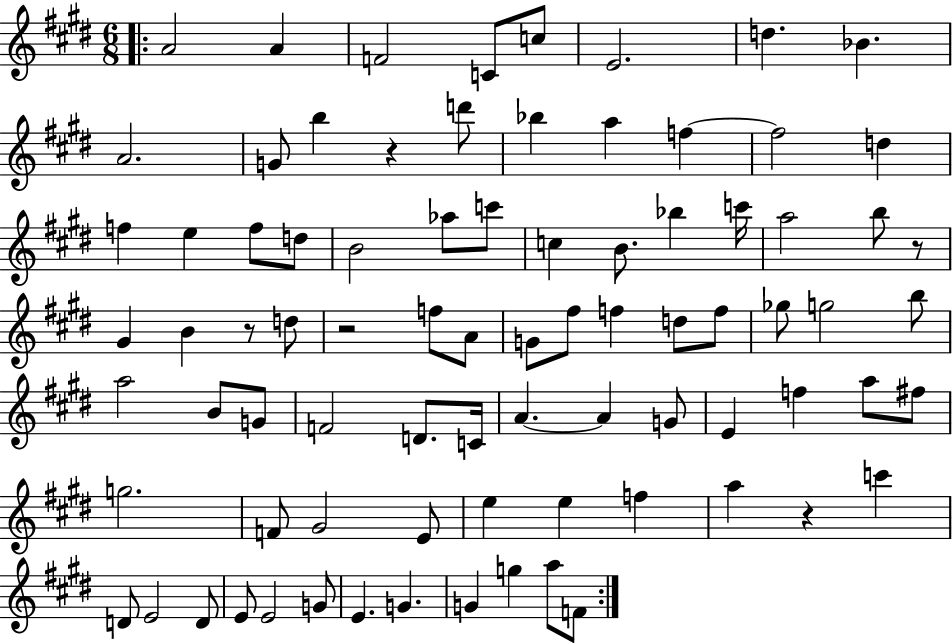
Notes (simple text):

A4/h A4/q F4/h C4/e C5/e E4/h. D5/q. Bb4/q. A4/h. G4/e B5/q R/q D6/e Bb5/q A5/q F5/q F5/h D5/q F5/q E5/q F5/e D5/e B4/h Ab5/e C6/e C5/q B4/e. Bb5/q C6/s A5/h B5/e R/e G#4/q B4/q R/e D5/e R/h F5/e A4/e G4/e F#5/e F5/q D5/e F5/e Gb5/e G5/h B5/e A5/h B4/e G4/e F4/h D4/e. C4/s A4/q. A4/q G4/e E4/q F5/q A5/e F#5/e G5/h. F4/e G#4/h E4/e E5/q E5/q F5/q A5/q R/q C6/q D4/e E4/h D4/e E4/e E4/h G4/e E4/q. G4/q. G4/q G5/q A5/e F4/e